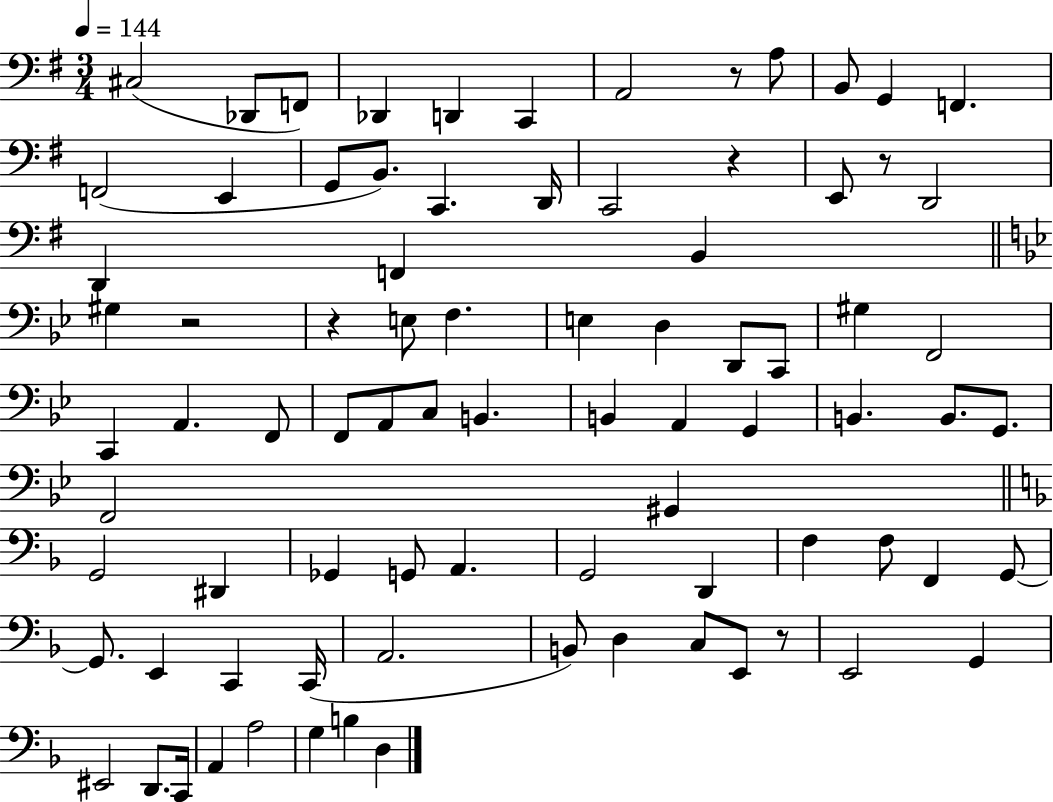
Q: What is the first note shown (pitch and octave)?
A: C#3